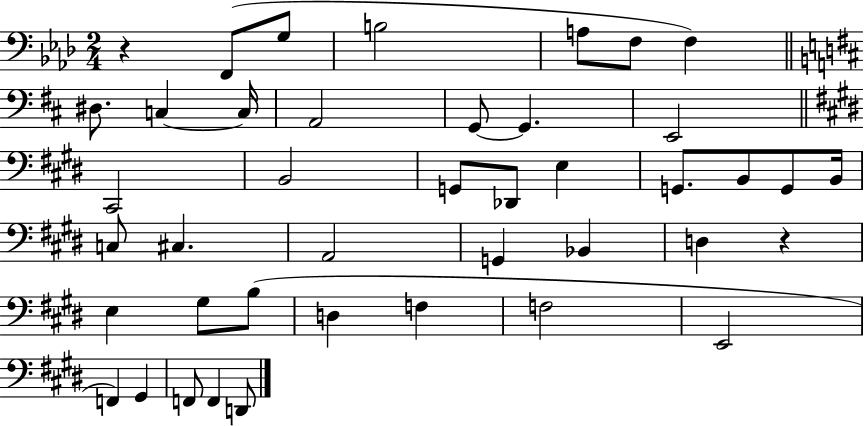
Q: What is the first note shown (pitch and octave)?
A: F2